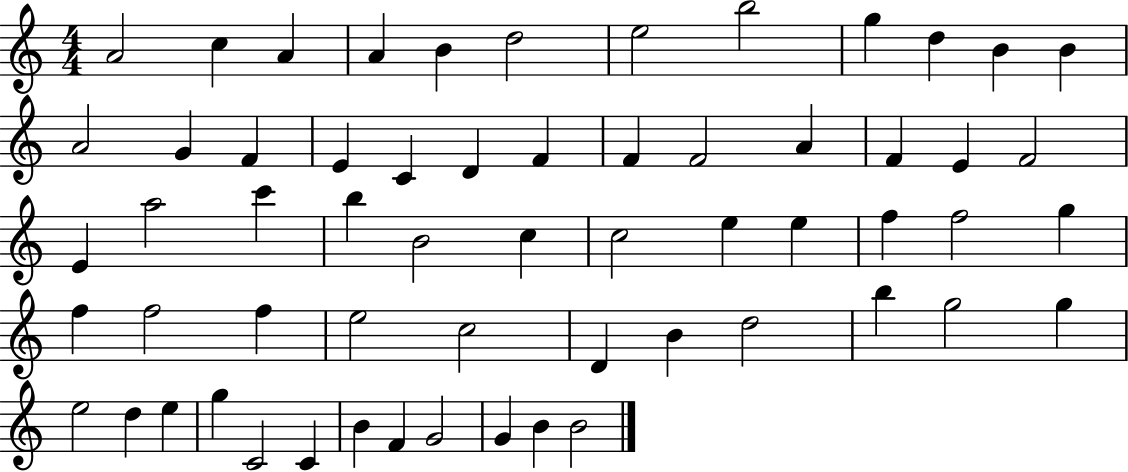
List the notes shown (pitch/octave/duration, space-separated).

A4/h C5/q A4/q A4/q B4/q D5/h E5/h B5/h G5/q D5/q B4/q B4/q A4/h G4/q F4/q E4/q C4/q D4/q F4/q F4/q F4/h A4/q F4/q E4/q F4/h E4/q A5/h C6/q B5/q B4/h C5/q C5/h E5/q E5/q F5/q F5/h G5/q F5/q F5/h F5/q E5/h C5/h D4/q B4/q D5/h B5/q G5/h G5/q E5/h D5/q E5/q G5/q C4/h C4/q B4/q F4/q G4/h G4/q B4/q B4/h